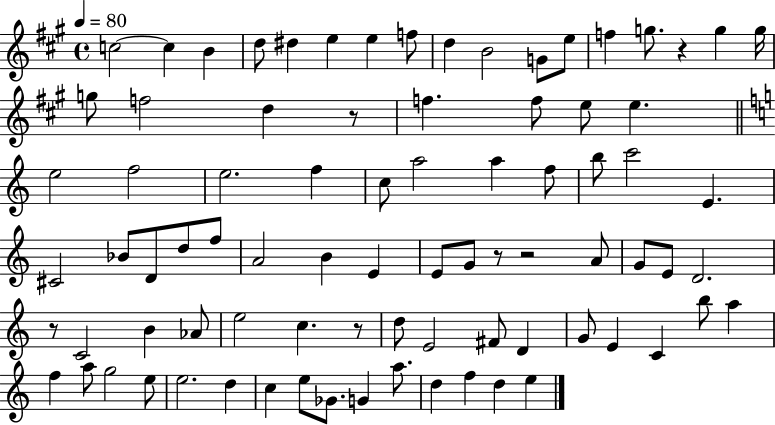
X:1
T:
M:C
L:1/8
Q:1/4=80
K:A
=c4- =c2 B2 | d ^d2 e2 e2 =f | d2 B4 =G e | =f2 =g3/2 z2 =g2 =g/2 |
=g =f4 d2 z | =f3 =f e e3 ||
K:Am
e4 f4 | e6 f2 | c a4 a2 f | b c'4 E3 |
^C4 _B D d f | A4 B2 E2 | E G z z4 A | G E D6 |
z C4 B2 _A | e4 c3 z | d E4 ^F D2 | G E2 C2 b a2 |
f2 a g4 e | e6 d2 | c2 e _G3/2 =G2 a3/2 | d2 f2 d2 e2 |]